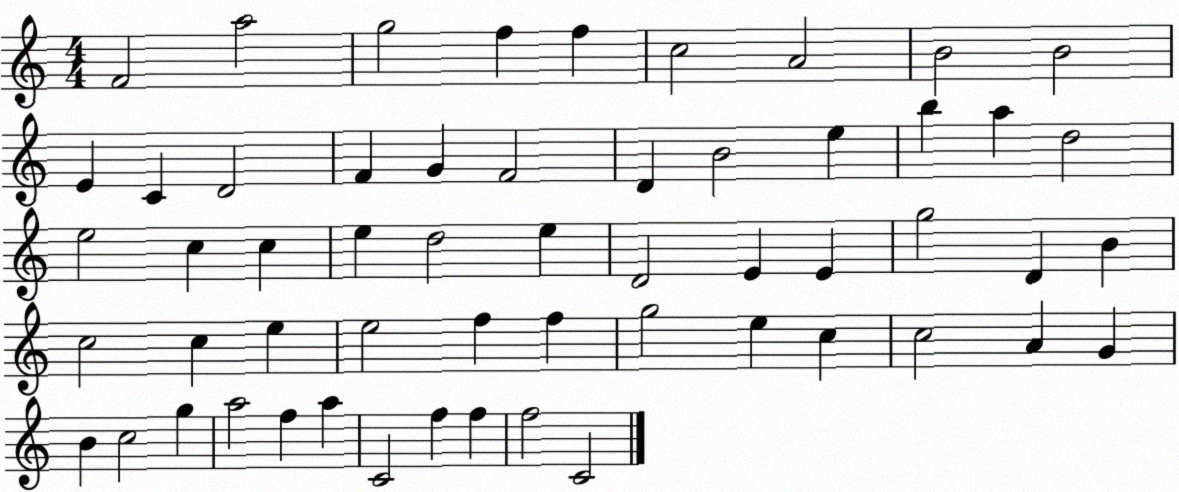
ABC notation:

X:1
T:
M:4/4
L:1/8
K:C
F4 a4 | g4 f2 f2 | c4 A4 | B4 B4 |
E2 C2 D4 | F2 G2 F4 | D2 B4 e2 | b2 a2 d4 |
e4 c2 c2 | e2 d4 e2 | D4 E2 E2 | g4 D2 B2 |
c4 c2 e2 | e4 f2 f2 | g4 e2 c2 | c4 A2 G2 |
B2 c4 g2 | a4 f2 a2 | C4 f2 f2 | f4 C4 |]